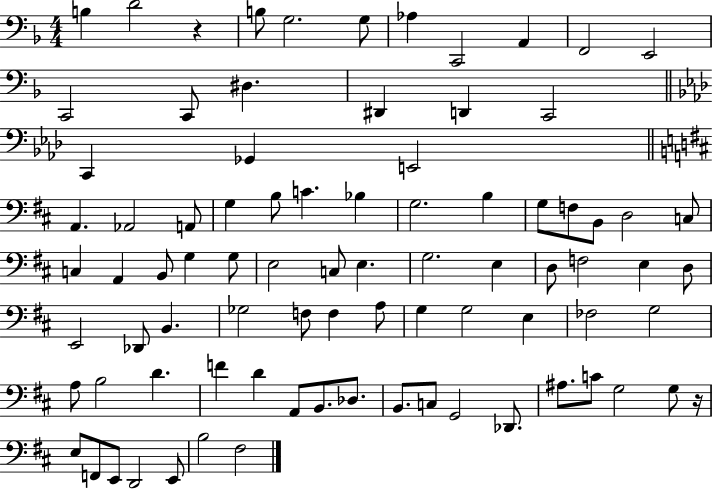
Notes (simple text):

B3/q D4/h R/q B3/e G3/h. G3/e Ab3/q C2/h A2/q F2/h E2/h C2/h C2/e D#3/q. D#2/q D2/q C2/h C2/q Gb2/q E2/h A2/q. Ab2/h A2/e G3/q B3/e C4/q. Bb3/q G3/h. B3/q G3/e F3/e B2/e D3/h C3/e C3/q A2/q B2/e G3/q G3/e E3/h C3/e E3/q. G3/h. E3/q D3/e F3/h E3/q D3/e E2/h Db2/e B2/q. Gb3/h F3/e F3/q A3/e G3/q G3/h E3/q Fb3/h G3/h A3/e B3/h D4/q. F4/q D4/q A2/e B2/e. Db3/e. B2/e. C3/e G2/h Db2/e. A#3/e. C4/e G3/h G3/e R/s E3/e F2/e E2/e D2/h E2/e B3/h F#3/h